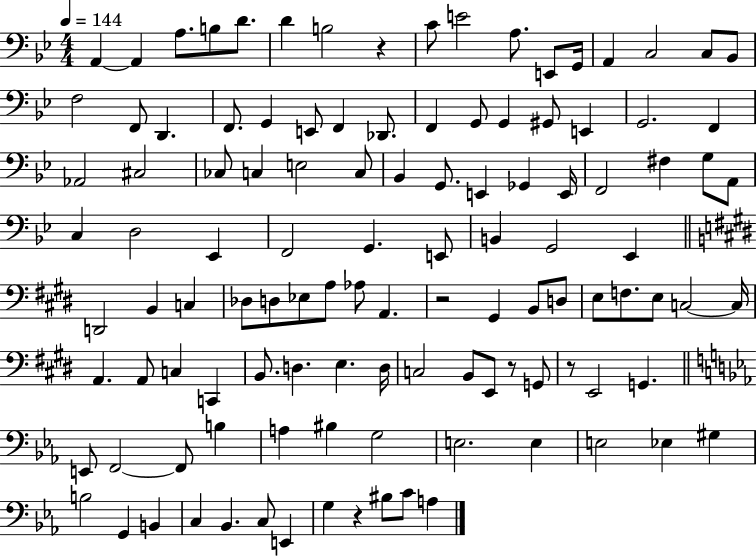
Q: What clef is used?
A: bass